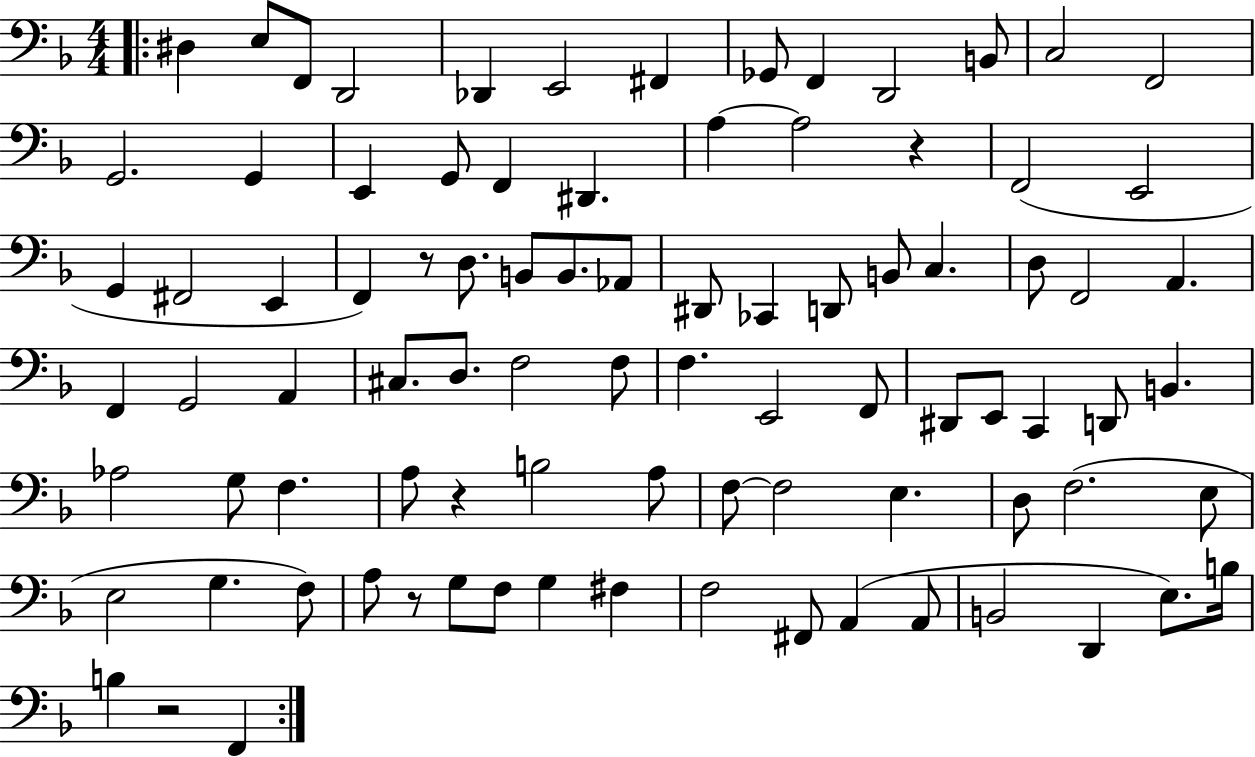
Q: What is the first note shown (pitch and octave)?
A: D#3